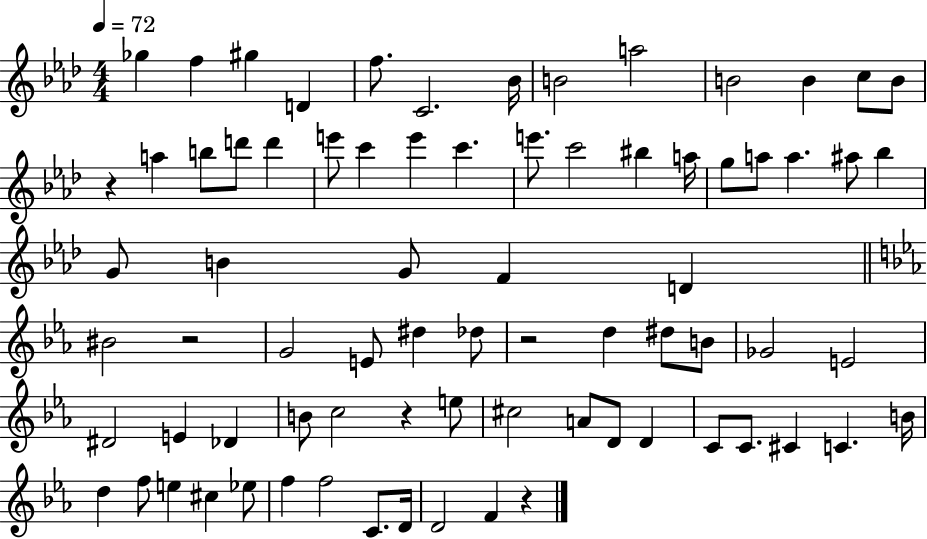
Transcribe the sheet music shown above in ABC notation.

X:1
T:
M:4/4
L:1/8
Q:1/4=72
K:Ab
_g2 f2 ^g2 =D2 | f3/2 C6 B/2 | =B4 =a4 | =B4 =B2 c =B |
z2 =a2 =b =d' =d'2 | =e' c'2 =e'2 c'3 | =e'3/2 c'4 ^b2 =a/2 | g =a =a3 ^a b2 |
G =B2 G F2 =D2 ||
K:Cm
^B4 z4 | G4 =E ^d2 _d | z4 d2 ^d =B | _G4 =E4 |
^D4 =E2 _D2 | =B c4 z2 =e | ^c4 =A D D2 | C C3/2 ^C2 =C3 =B/2 |
d2 f =e2 ^c2 _e | f2 f4 C3/2 D/2 | D4 F2 z2 |]